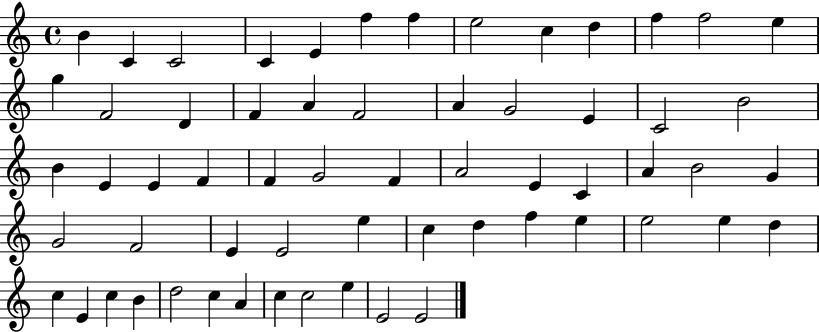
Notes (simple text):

B4/q C4/q C4/h C4/q E4/q F5/q F5/q E5/h C5/q D5/q F5/q F5/h E5/q G5/q F4/h D4/q F4/q A4/q F4/h A4/q G4/h E4/q C4/h B4/h B4/q E4/q E4/q F4/q F4/q G4/h F4/q A4/h E4/q C4/q A4/q B4/h G4/q G4/h F4/h E4/q E4/h E5/q C5/q D5/q F5/q E5/q E5/h E5/q D5/q C5/q E4/q C5/q B4/q D5/h C5/q A4/q C5/q C5/h E5/q E4/h E4/h